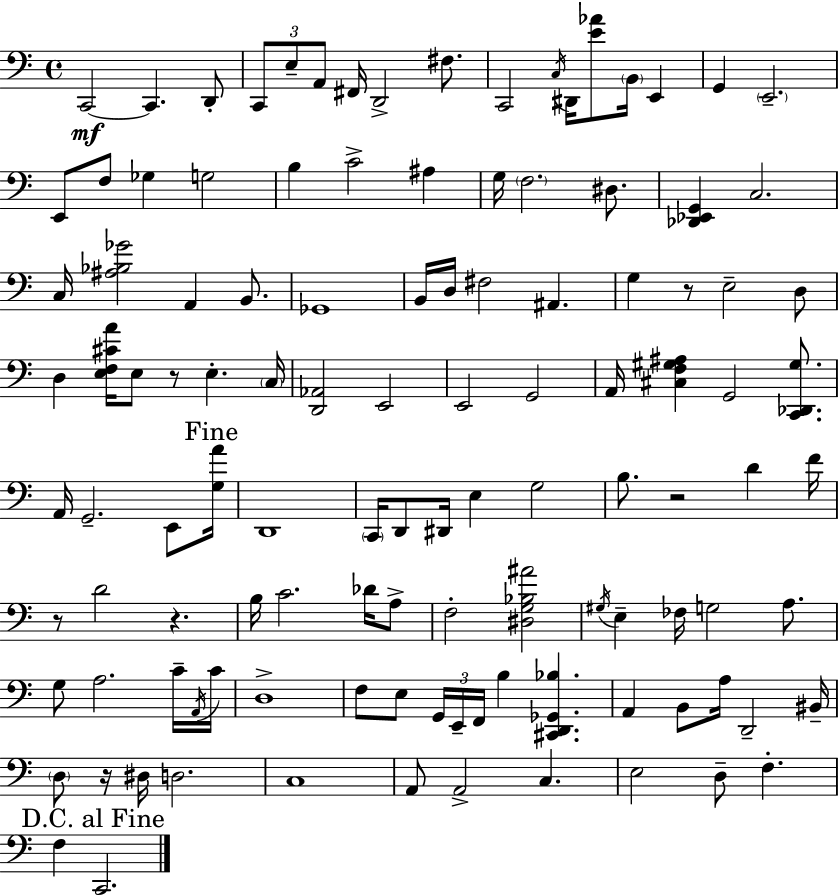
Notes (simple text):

C2/h C2/q. D2/e 3(C2/e E3/e A2/e) F#2/s D2/h F#3/e. C2/h {C3/s} D#2/s [E4,Ab4]/e B2/s E2/q G2/q E2/h. E2/e F3/e Gb3/q G3/h B3/q C4/h A#3/q G3/s F3/h. D#3/e. [Db2,Eb2,G2]/q C3/h. C3/s [A#3,Bb3,Gb4]/h A2/q B2/e. Gb2/w B2/s D3/s F#3/h A#2/q. G3/q R/e E3/h D3/e D3/q [E3,F3,C#4,A4]/s E3/e R/e E3/q. C3/s [D2,Ab2]/h E2/h E2/h G2/h A2/s [C#3,F3,G#3,A#3]/q G2/h [C2,Db2,G#3]/e. A2/s G2/h. E2/e [G3,A4]/s D2/w C2/s D2/e D#2/s E3/q G3/h B3/e. R/h D4/q F4/s R/e D4/h R/q. B3/s C4/h. Db4/s A3/e F3/h [D#3,G3,Bb3,A#4]/h {G#3/s} E3/q Fb3/s G3/h A3/e. G3/e A3/h. C4/s {A2/s} C4/s D3/w F3/e E3/e 3(G2/s E2/s F2/s) B3/q [C#2,D2,Gb2,Bb3]/q. A2/q B2/e A3/s D2/h B#2/s D3/e R/s D#3/s D3/h. C3/w A2/e A2/h C3/q. E3/h D3/e F3/q. F3/q C2/h.